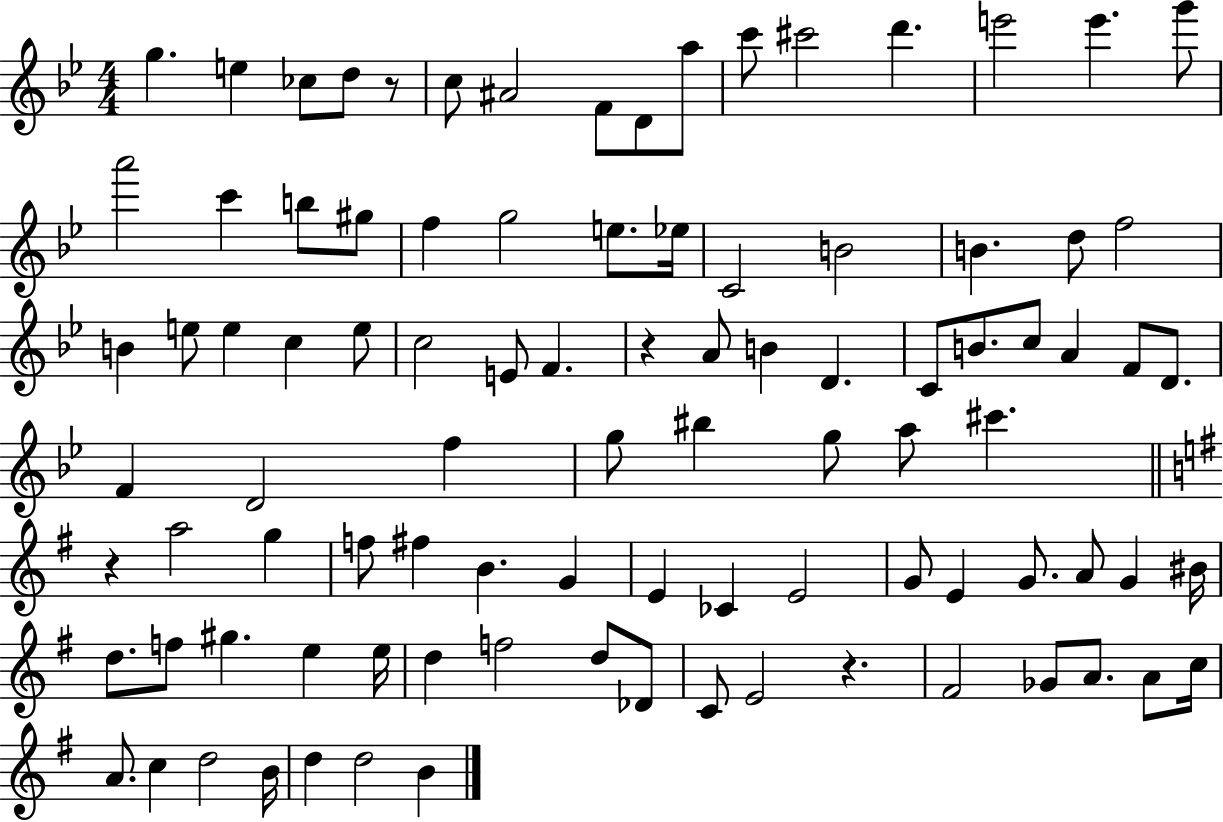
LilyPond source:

{
  \clef treble
  \numericTimeSignature
  \time 4/4
  \key bes \major
  g''4. e''4 ces''8 d''8 r8 | c''8 ais'2 f'8 d'8 a''8 | c'''8 cis'''2 d'''4. | e'''2 e'''4. g'''8 | \break a'''2 c'''4 b''8 gis''8 | f''4 g''2 e''8. ees''16 | c'2 b'2 | b'4. d''8 f''2 | \break b'4 e''8 e''4 c''4 e''8 | c''2 e'8 f'4. | r4 a'8 b'4 d'4. | c'8 b'8. c''8 a'4 f'8 d'8. | \break f'4 d'2 f''4 | g''8 bis''4 g''8 a''8 cis'''4. | \bar "||" \break \key e \minor r4 a''2 g''4 | f''8 fis''4 b'4. g'4 | e'4 ces'4 e'2 | g'8 e'4 g'8. a'8 g'4 bis'16 | \break d''8. f''8 gis''4. e''4 e''16 | d''4 f''2 d''8 des'8 | c'8 e'2 r4. | fis'2 ges'8 a'8. a'8 c''16 | \break a'8. c''4 d''2 b'16 | d''4 d''2 b'4 | \bar "|."
}